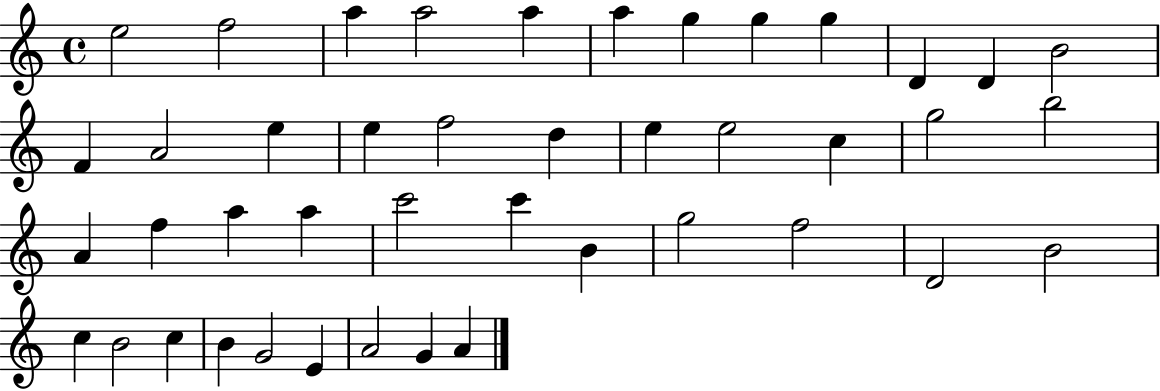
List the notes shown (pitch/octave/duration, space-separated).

E5/h F5/h A5/q A5/h A5/q A5/q G5/q G5/q G5/q D4/q D4/q B4/h F4/q A4/h E5/q E5/q F5/h D5/q E5/q E5/h C5/q G5/h B5/h A4/q F5/q A5/q A5/q C6/h C6/q B4/q G5/h F5/h D4/h B4/h C5/q B4/h C5/q B4/q G4/h E4/q A4/h G4/q A4/q